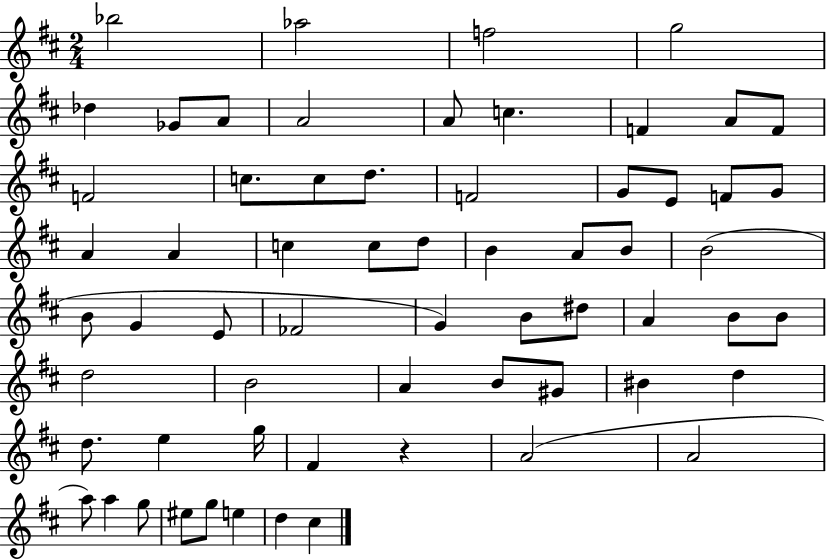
{
  \clef treble
  \numericTimeSignature
  \time 2/4
  \key d \major
  bes''2 | aes''2 | f''2 | g''2 | \break des''4 ges'8 a'8 | a'2 | a'8 c''4. | f'4 a'8 f'8 | \break f'2 | c''8. c''8 d''8. | f'2 | g'8 e'8 f'8 g'8 | \break a'4 a'4 | c''4 c''8 d''8 | b'4 a'8 b'8 | b'2( | \break b'8 g'4 e'8 | fes'2 | g'4) b'8 dis''8 | a'4 b'8 b'8 | \break d''2 | b'2 | a'4 b'8 gis'8 | bis'4 d''4 | \break d''8. e''4 g''16 | fis'4 r4 | a'2( | a'2 | \break a''8) a''4 g''8 | eis''8 g''8 e''4 | d''4 cis''4 | \bar "|."
}